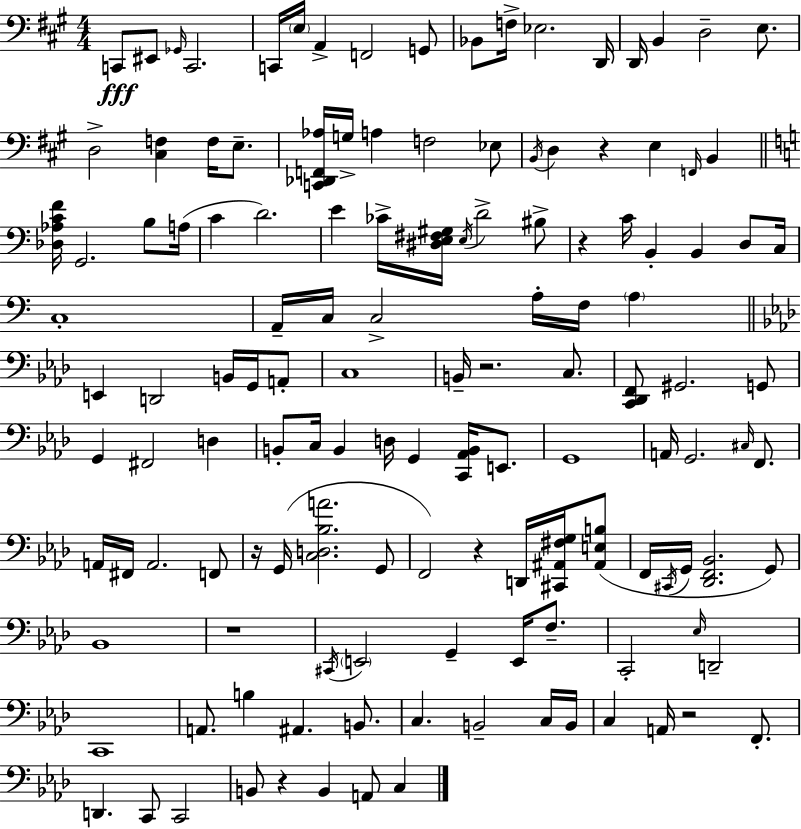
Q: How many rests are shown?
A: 8